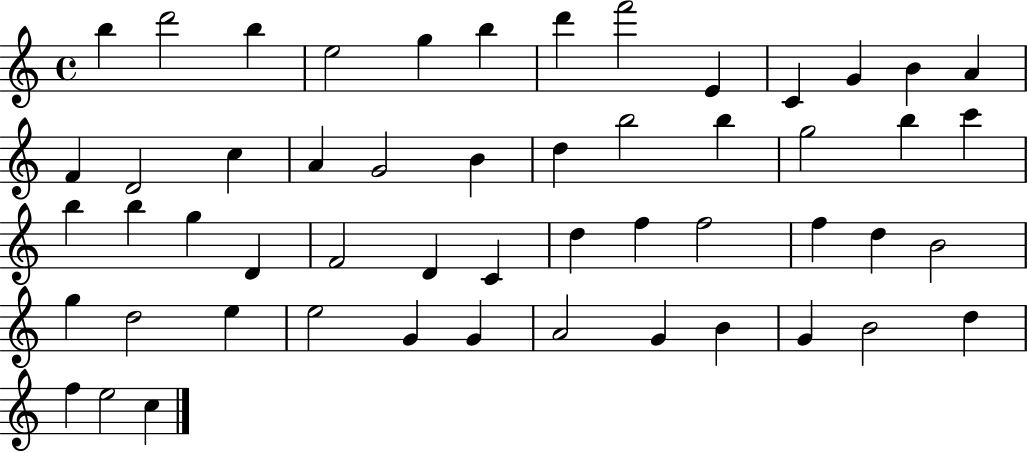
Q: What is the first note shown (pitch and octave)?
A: B5